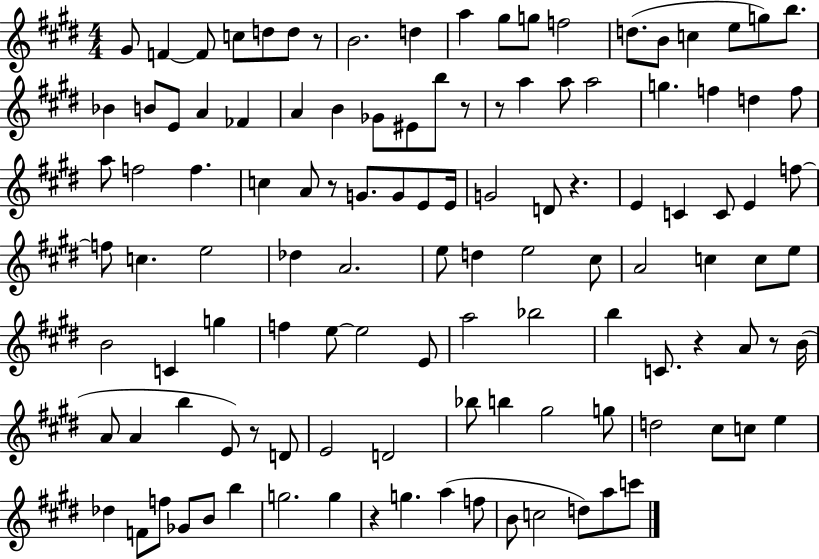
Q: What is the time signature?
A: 4/4